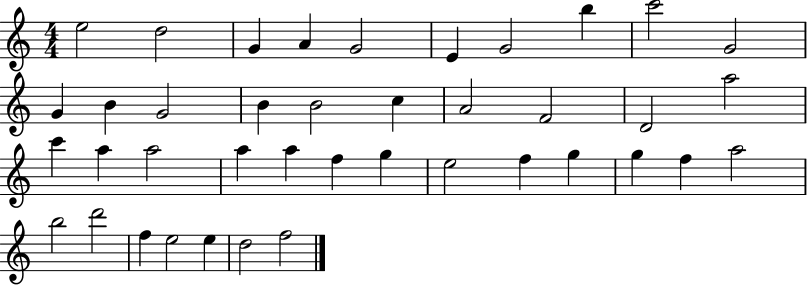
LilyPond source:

{
  \clef treble
  \numericTimeSignature
  \time 4/4
  \key c \major
  e''2 d''2 | g'4 a'4 g'2 | e'4 g'2 b''4 | c'''2 g'2 | \break g'4 b'4 g'2 | b'4 b'2 c''4 | a'2 f'2 | d'2 a''2 | \break c'''4 a''4 a''2 | a''4 a''4 f''4 g''4 | e''2 f''4 g''4 | g''4 f''4 a''2 | \break b''2 d'''2 | f''4 e''2 e''4 | d''2 f''2 | \bar "|."
}